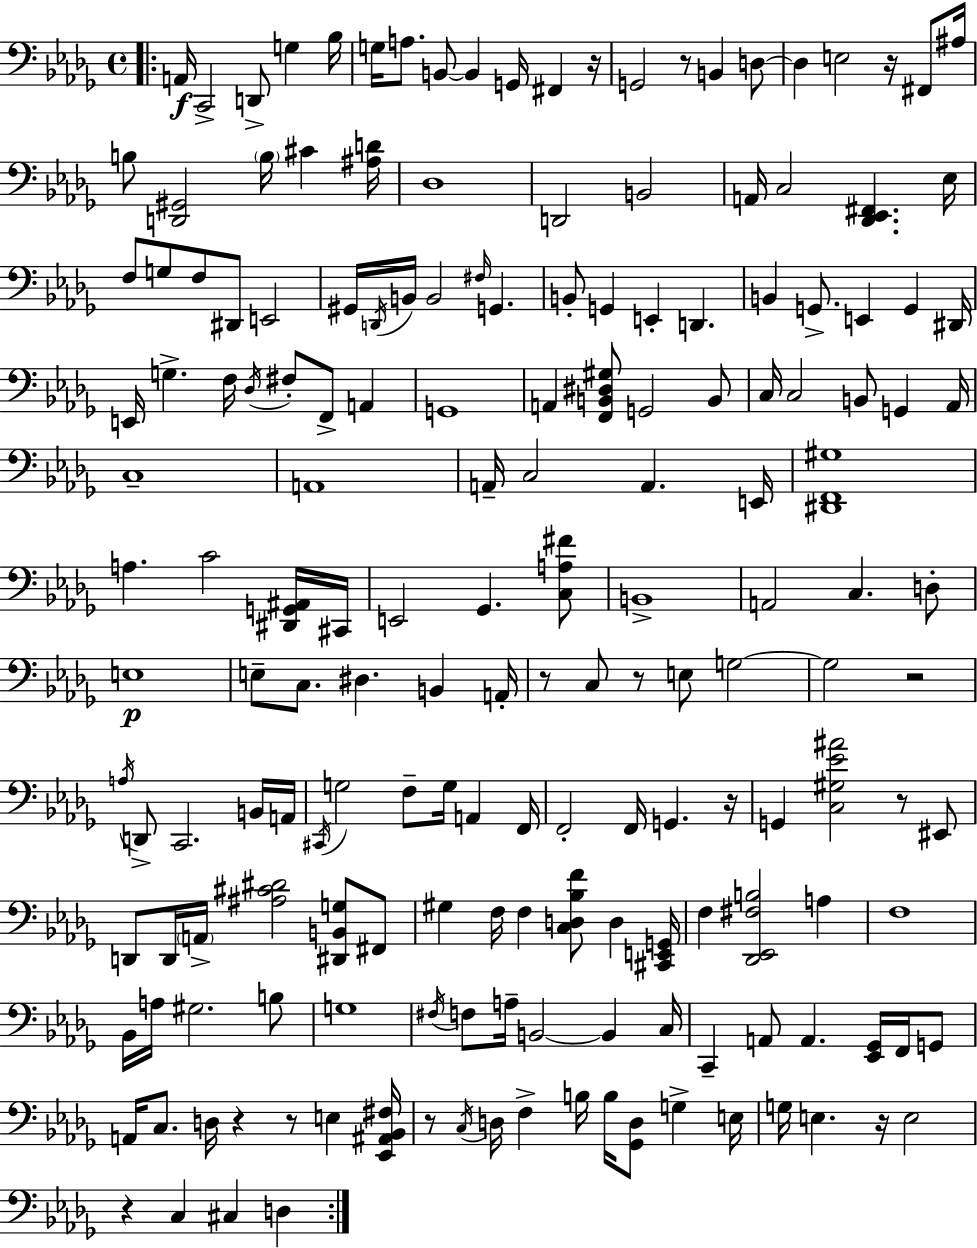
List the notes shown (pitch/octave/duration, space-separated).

A2/s C2/h D2/e G3/q Bb3/s G3/s A3/e. B2/e B2/q G2/s F#2/q R/s G2/h R/e B2/q D3/e D3/q E3/h R/s F#2/e A#3/s B3/e [D2,G#2]/h B3/s C#4/q [A#3,D4]/s Db3/w D2/h B2/h A2/s C3/h [Db2,Eb2,F#2]/q. Eb3/s F3/e G3/e F3/e D#2/e E2/h G#2/s {D2/s} B2/s B2/h {F#3/s} G2/q. B2/e G2/q E2/q D2/q. B2/q G2/e. E2/q G2/q D#2/s E2/s G3/q. F3/s {Db3/s} F#3/e F2/e A2/q G2/w A2/q [F2,B2,D#3,G#3]/e G2/h B2/e C3/s C3/h B2/e G2/q Ab2/s C3/w A2/w A2/s C3/h A2/q. E2/s [D#2,F2,G#3]/w A3/q. C4/h [D#2,G2,A#2]/s C#2/s E2/h Gb2/q. [C3,A3,F#4]/e B2/w A2/h C3/q. D3/e E3/w E3/e C3/e. D#3/q. B2/q A2/s R/e C3/e R/e E3/e G3/h G3/h R/h {A3/s} D2/e C2/h. B2/s A2/s {C#2/s} G3/h F3/e G3/s A2/q F2/s F2/h F2/s G2/q. R/s G2/q [C3,G#3,Eb4,A#4]/h R/e E#2/e D2/e D2/s A2/s [A#3,C#4,D#4]/h [D#2,B2,G3]/e F#2/e G#3/q F3/s F3/q [C3,D3,Bb3,F4]/e D3/q [C#2,E2,G2]/s F3/q [Db2,Eb2,F#3,B3]/h A3/q F3/w Bb2/s A3/s G#3/h. B3/e G3/w {F#3/s} F3/e A3/s B2/h B2/q C3/s C2/q A2/e A2/q. [Eb2,Gb2]/s F2/s G2/e A2/s C3/e. D3/s R/q R/e E3/q [Eb2,A#2,Bb2,F#3]/s R/e {C3/s} D3/s F3/q B3/s B3/s [Gb2,D3]/e G3/q E3/s G3/s E3/q. R/s E3/h R/q C3/q C#3/q D3/q